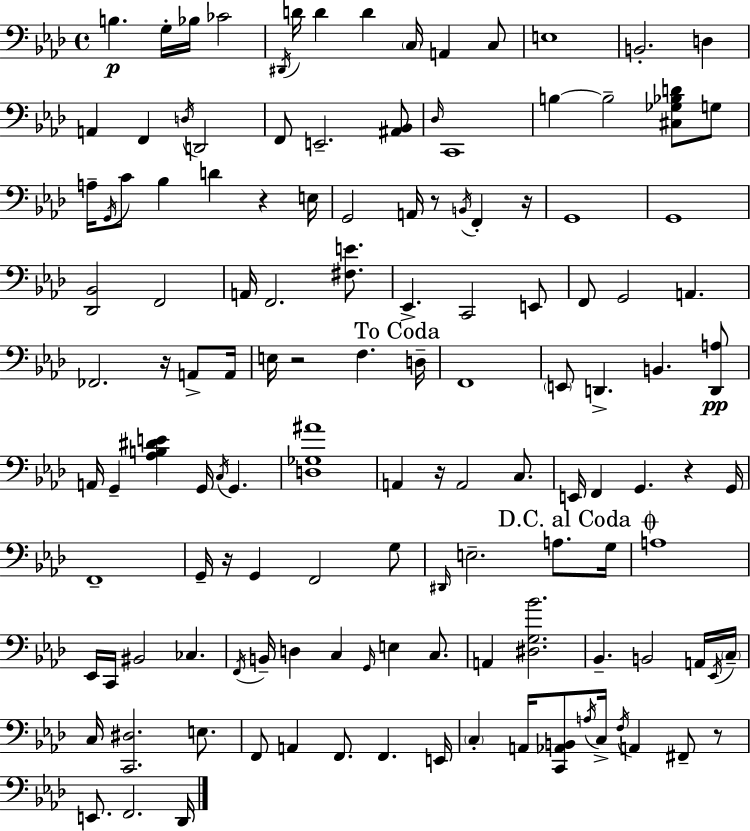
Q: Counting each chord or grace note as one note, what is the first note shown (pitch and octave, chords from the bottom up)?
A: B3